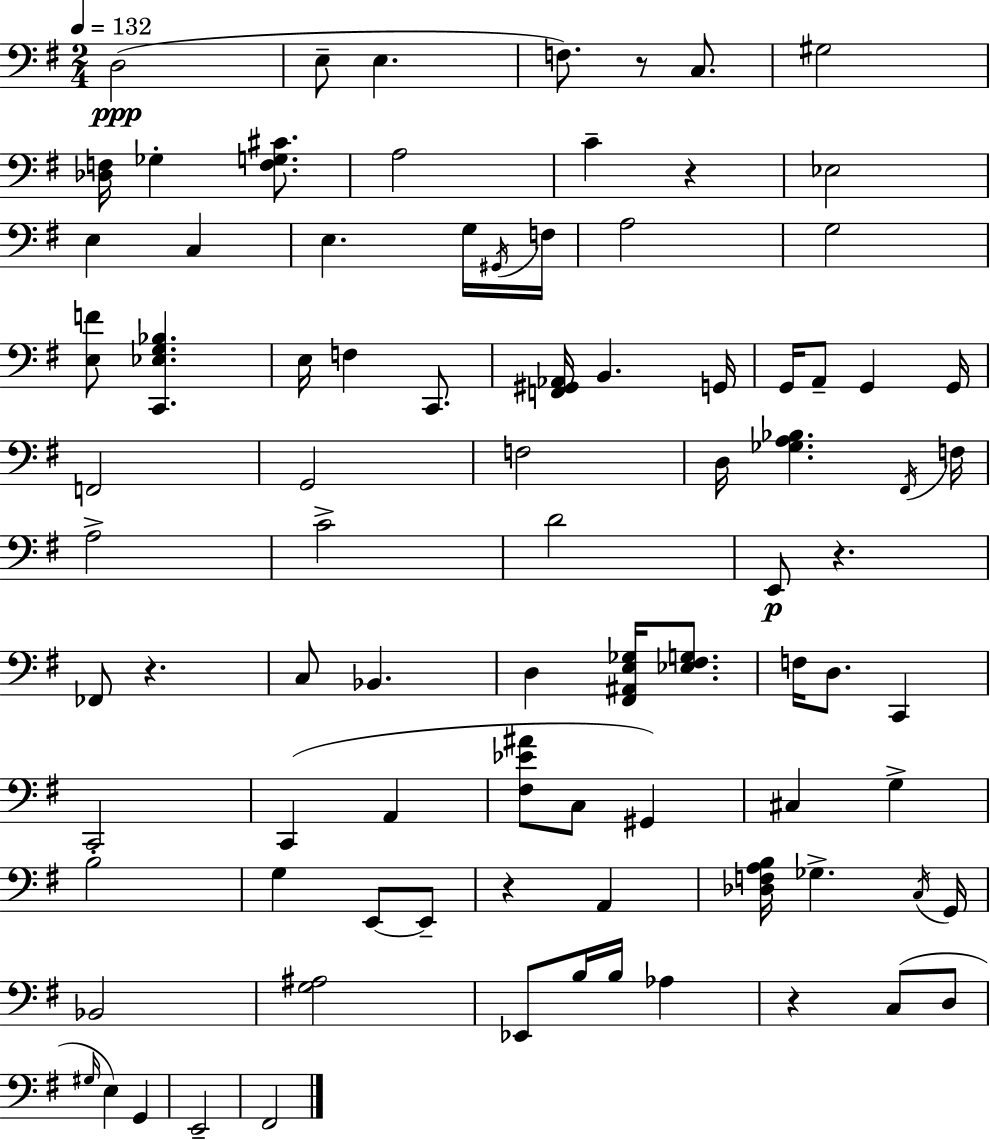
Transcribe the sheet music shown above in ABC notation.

X:1
T:
M:2/4
L:1/8
Q:1/4=132
K:G clef=bass
(!ppp!D,4 | !tenuto!E, E,3 | =F,3/2) z C,3/2 | ^G,4 |
[_D,=F,]/2 ._G,2 [=F,=G,^C]3/2 | A,4 | !tenuto!C2 z2 | _E,4 |
E,2 C,2 | E,3 G,/2 {/^G,,/2} =F,/2 | A,4 | G,4 |
[E,=F] [C,,_E,G,_B,]3 | E,/2 =F,2 C,,3/2 | [=F,,^G,,_A,,]/2 B,,3 =G,,/2 | G,,/2 !tenuto!A,, G,,2 G,,/2 |
=F,,4 | G,,4 | =F,4 | D,/2 [_G,A,_B,]3 {/F,,/2} =F,/2 |
!accent!A,4 | !accent!C4 | D4 | !p!E,, z3 |
_F,, z3 | C, _B,,3 | D,2 [F,,^A,,E,_G,]/2 [_E,F,=G,]3/2 | =F,/2 D,3/2 C,,2 |
C,,4 | (C,,2 A,,2 | [F,_E^A] C, ^G,,2) | ^C,2 !accent!G,2 |
.B,4 | G,2 E,,- !tenuto!E,, | z2 A,,2 | [_D,=F,A,B,]/2 !accent!_G,3 {/C,/2} =G,,/2 |
_B,,4 | [G,^A,]4 | _E,, B,/2 B,/2 _A,2 | z2 (C, D, |
{^G,/2} E,2) =G,,2 | !tenuto!E,,4 | F,,4 |]